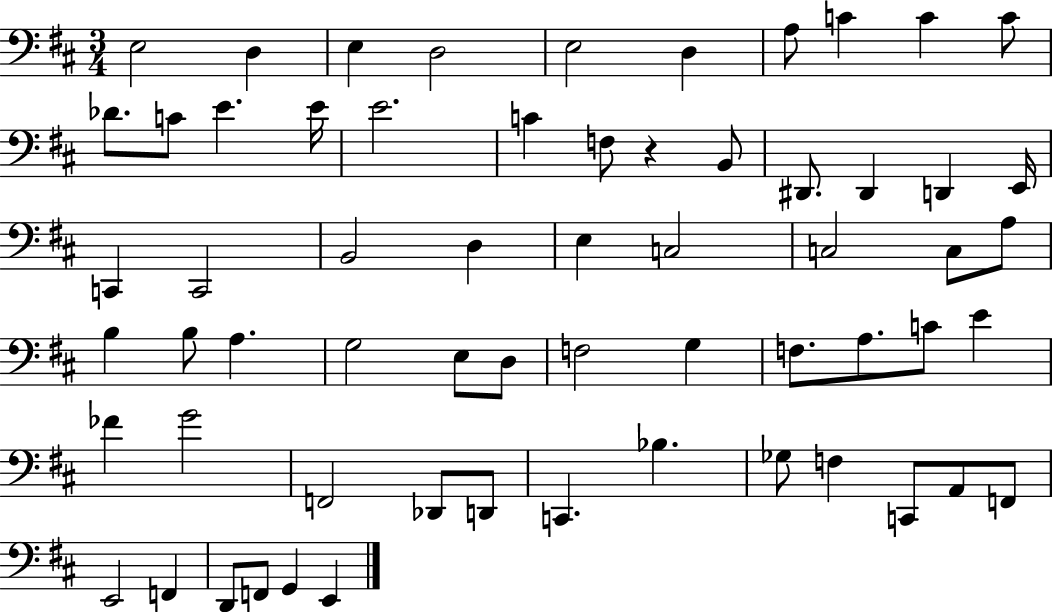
{
  \clef bass
  \numericTimeSignature
  \time 3/4
  \key d \major
  e2 d4 | e4 d2 | e2 d4 | a8 c'4 c'4 c'8 | \break des'8. c'8 e'4. e'16 | e'2. | c'4 f8 r4 b,8 | dis,8. dis,4 d,4 e,16 | \break c,4 c,2 | b,2 d4 | e4 c2 | c2 c8 a8 | \break b4 b8 a4. | g2 e8 d8 | f2 g4 | f8. a8. c'8 e'4 | \break fes'4 g'2 | f,2 des,8 d,8 | c,4. bes4. | ges8 f4 c,8 a,8 f,8 | \break e,2 f,4 | d,8 f,8 g,4 e,4 | \bar "|."
}